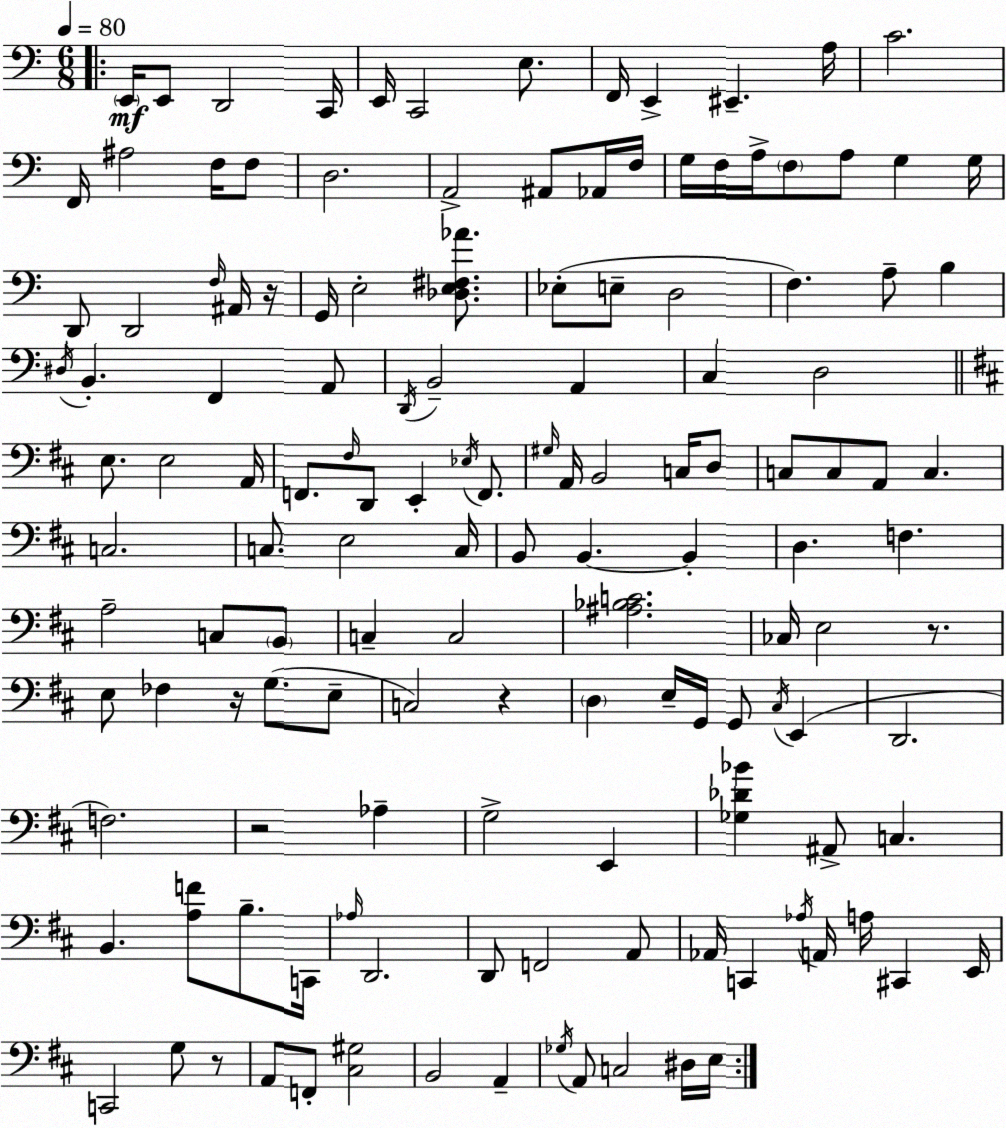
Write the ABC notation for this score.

X:1
T:
M:6/8
L:1/8
Q:1/4=80
K:Am clef=bass
|: !mf!E,,/2 E,, D,,4 C,,/2 | E,,/2 C,,4 E,3/2 | F,,/2 !accent!E,,2 !tenuto!^E,,3 A,/2 | C6 |
F,,/2 ^A,4 F,/2 F, | D,6 | !accent!A,,4 ^A,, _A,,/2 F,/2 | G,/2 F,/2 !accent!A,/2 F, A, G,2 G,/2 |
D,, D,,4 {F,/2} ^A,,/2 z/2 | G,,/2 .E,4 [_D,E,^F,_A]3/2 | (._E, !tenuto!=E, D,4 | F,3) !tenuto!A, B,2 |
{/^D,/2} .B,,3 F,,2 A,, | {/D,,/2} !tenuto!B,,4 A,,2 | C,2 D,4 ||
K:D clef=bass
E,3/2 E,4 A,,/2 | =F,,3/2 {^F,/2} D,, .E,,2 {/_E,/2} =F,,3/2 | {^G,/2} A,,/2 B,,4 =C,/2 D, | =C, =C, A,, =C,3 |
=C,6 | =C,3/2 E,4 =C,/2 | B,, B,,3- .B,,2 | D,3 =F,3 |
!tenuto!A,4 =C, B,, | !tenuto!=C,2 =C,4 | [^A,_B,=C]6 | _C,/2 E,4 z3/2 |
E, _F,2 z/2 (G,3/2 !tenuto!E, | =C,4) z2 | D,2 !tenuto!E,/2 G,,/2 G,, {/C,/2} (E,,2 | D,,6 |
=F,6) | z4 !tenuto!_A,2 | !accent!G,4 E,,2 | [_G,_D_B]2 !accent!^A,, =C,3 |
B,,3 [A,=F] !tenuto!B,3/2 =C,,/2 | {_A,/2} D,,6 | D,, =F,,4 A,, | _A,,/2 =C,,2 {/_A,/2} =A,,/2 =A,/2 ^C,,2 E,,/2 |
=C,,4 G, z | A,, .=F,, [C,^G,]4 | B,,4 !tenuto!A,,2 | {/_G,/2} A,, =C,4 ^D,/2 E,/2 :|